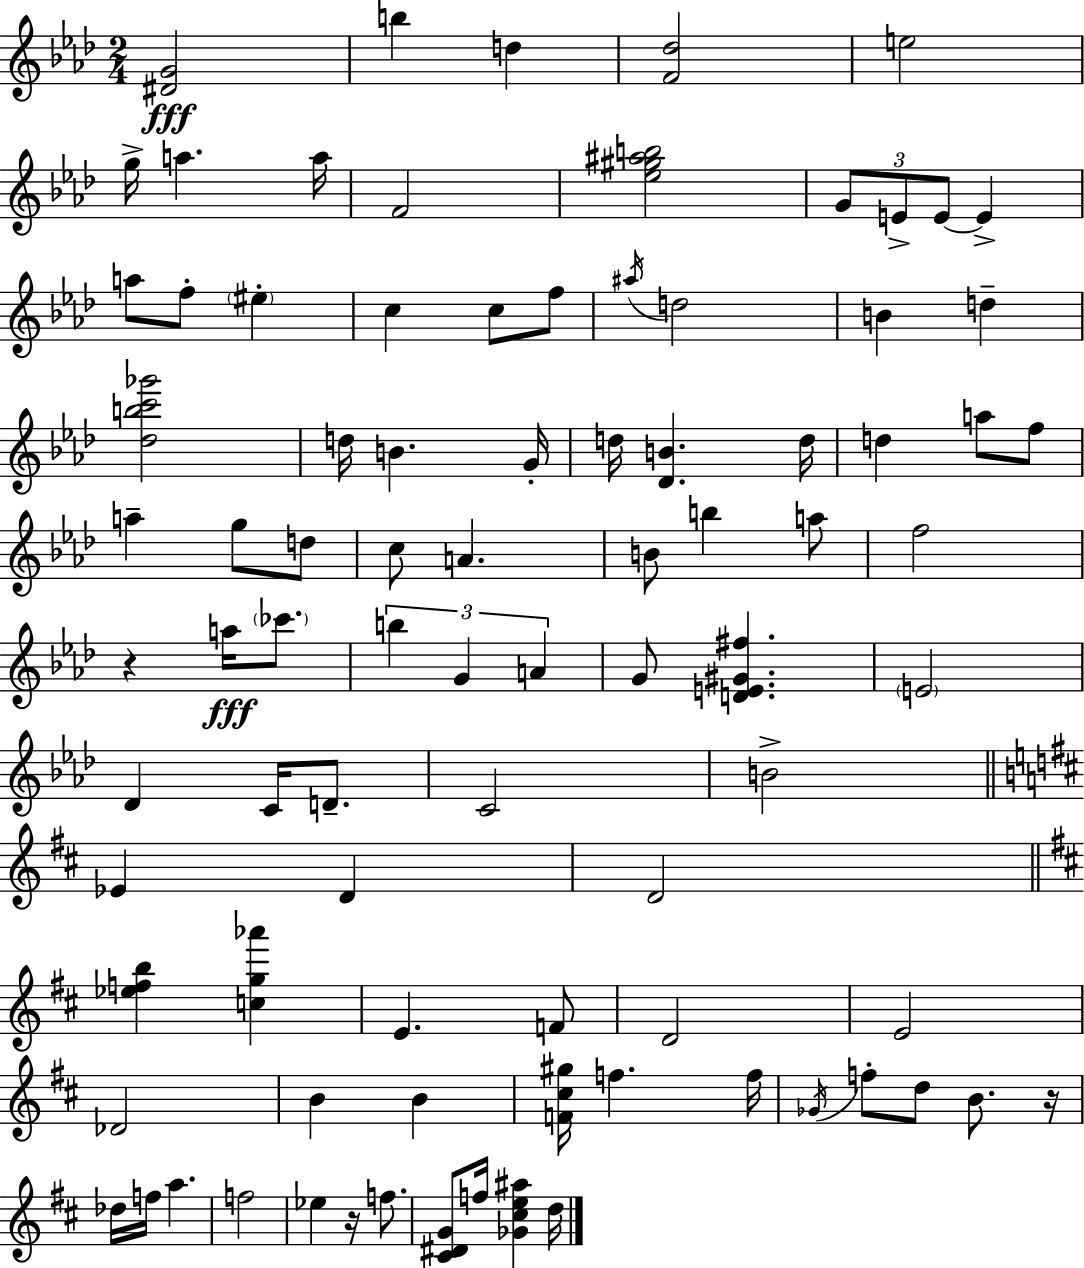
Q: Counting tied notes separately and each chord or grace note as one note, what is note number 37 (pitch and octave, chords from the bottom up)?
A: D5